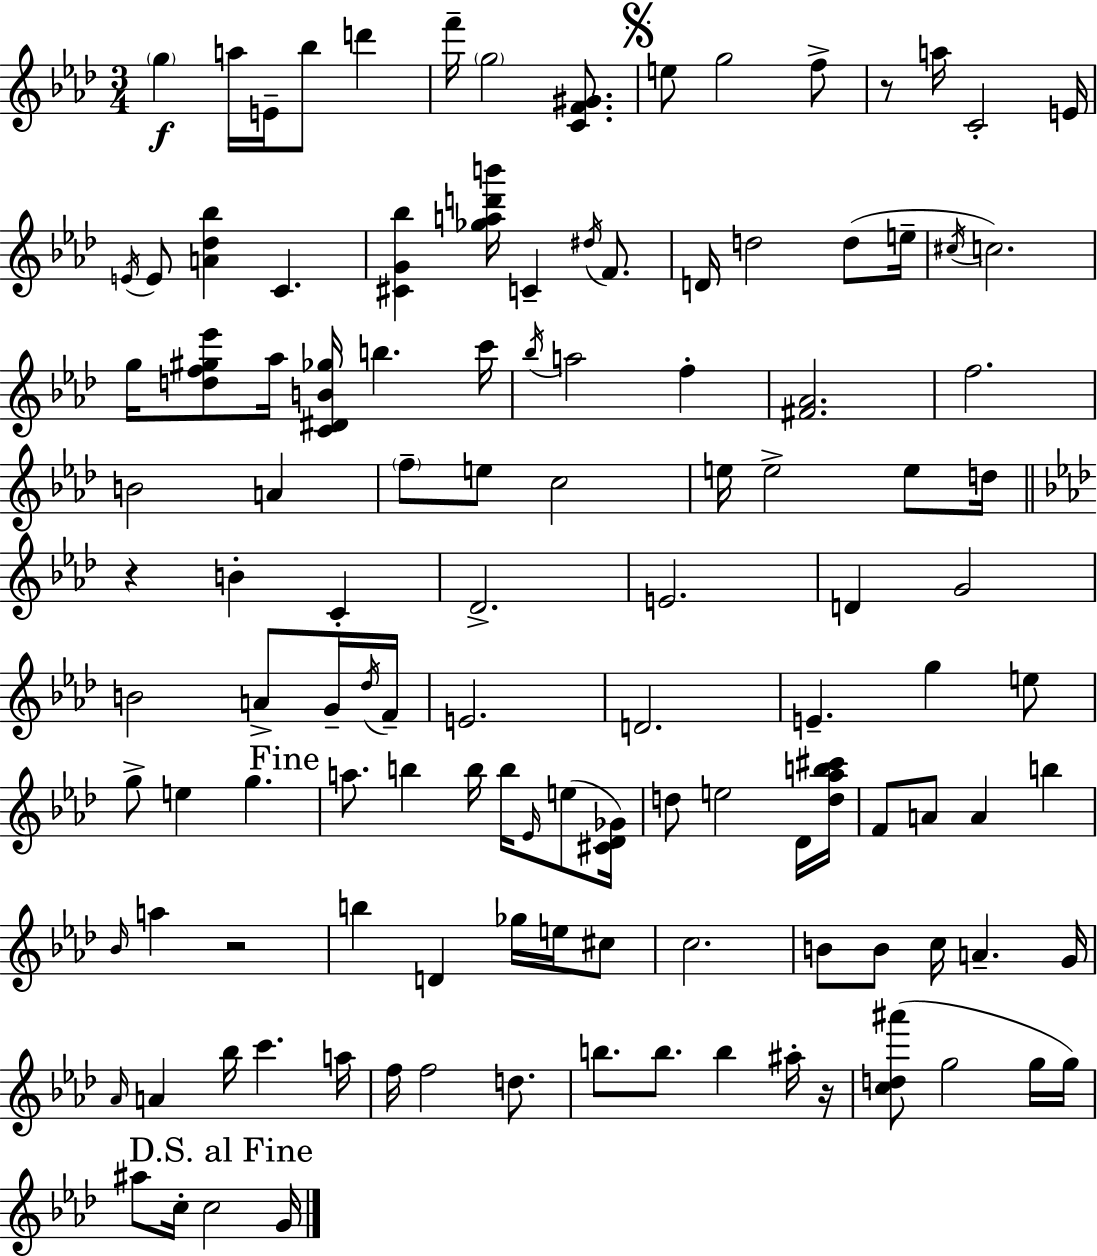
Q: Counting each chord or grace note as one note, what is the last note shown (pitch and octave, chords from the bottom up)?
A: G4